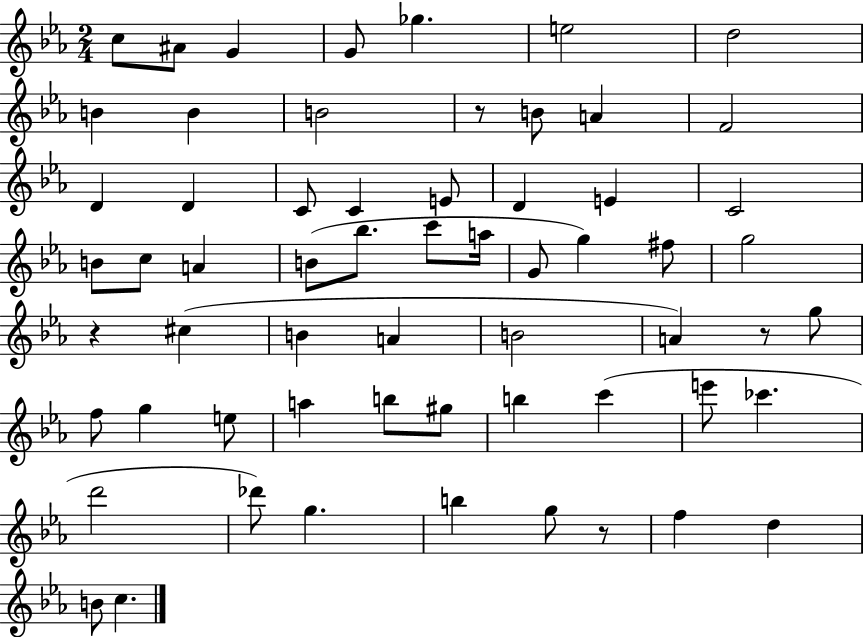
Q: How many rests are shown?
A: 4